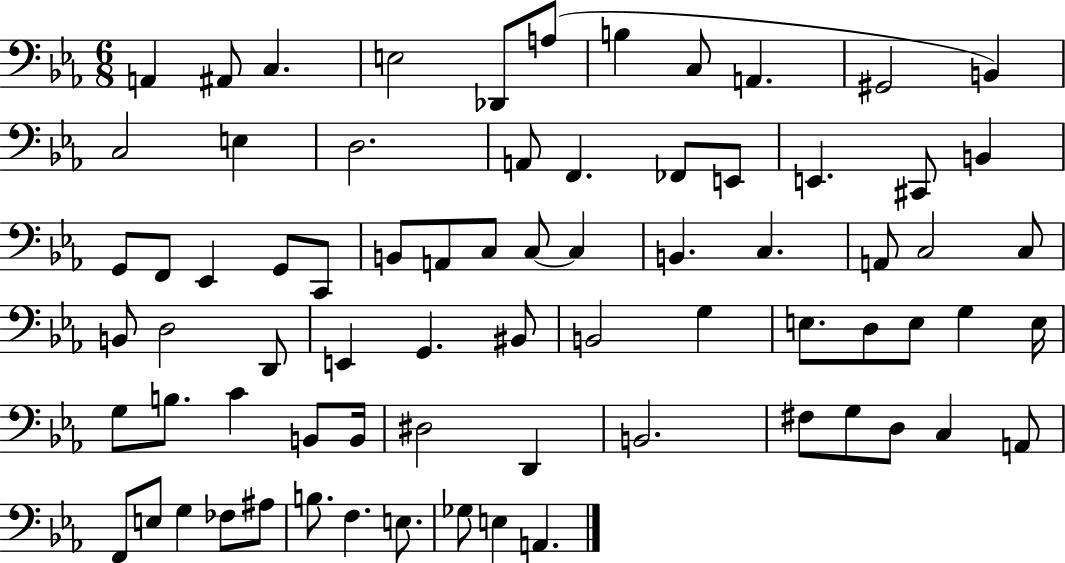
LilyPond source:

{
  \clef bass
  \numericTimeSignature
  \time 6/8
  \key ees \major
  a,4 ais,8 c4. | e2 des,8 a8( | b4 c8 a,4. | gis,2 b,4) | \break c2 e4 | d2. | a,8 f,4. fes,8 e,8 | e,4. cis,8 b,4 | \break g,8 f,8 ees,4 g,8 c,8 | b,8 a,8 c8 c8~ c4 | b,4. c4. | a,8 c2 c8 | \break b,8 d2 d,8 | e,4 g,4. bis,8 | b,2 g4 | e8. d8 e8 g4 e16 | \break g8 b8. c'4 b,8 b,16 | dis2 d,4 | b,2. | fis8 g8 d8 c4 a,8 | \break f,8 e8 g4 fes8 ais8 | b8. f4. e8. | ges8 e4 a,4. | \bar "|."
}